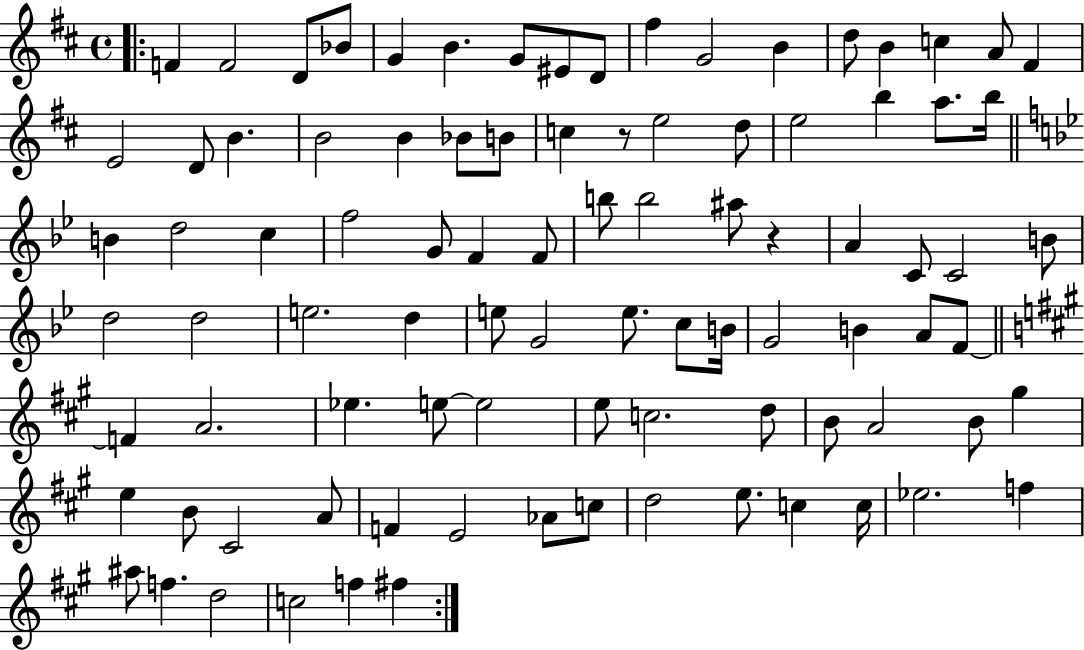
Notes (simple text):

F4/q F4/h D4/e Bb4/e G4/q B4/q. G4/e E#4/e D4/e F#5/q G4/h B4/q D5/e B4/q C5/q A4/e F#4/q E4/h D4/e B4/q. B4/h B4/q Bb4/e B4/e C5/q R/e E5/h D5/e E5/h B5/q A5/e. B5/s B4/q D5/h C5/q F5/h G4/e F4/q F4/e B5/e B5/h A#5/e R/q A4/q C4/e C4/h B4/e D5/h D5/h E5/h. D5/q E5/e G4/h E5/e. C5/e B4/s G4/h B4/q A4/e F4/e F4/q A4/h. Eb5/q. E5/e E5/h E5/e C5/h. D5/e B4/e A4/h B4/e G#5/q E5/q B4/e C#4/h A4/e F4/q E4/h Ab4/e C5/e D5/h E5/e. C5/q C5/s Eb5/h. F5/q A#5/e F5/q. D5/h C5/h F5/q F#5/q